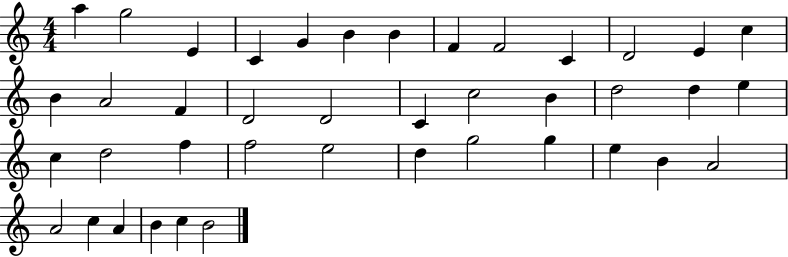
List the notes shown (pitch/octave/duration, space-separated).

A5/q G5/h E4/q C4/q G4/q B4/q B4/q F4/q F4/h C4/q D4/h E4/q C5/q B4/q A4/h F4/q D4/h D4/h C4/q C5/h B4/q D5/h D5/q E5/q C5/q D5/h F5/q F5/h E5/h D5/q G5/h G5/q E5/q B4/q A4/h A4/h C5/q A4/q B4/q C5/q B4/h